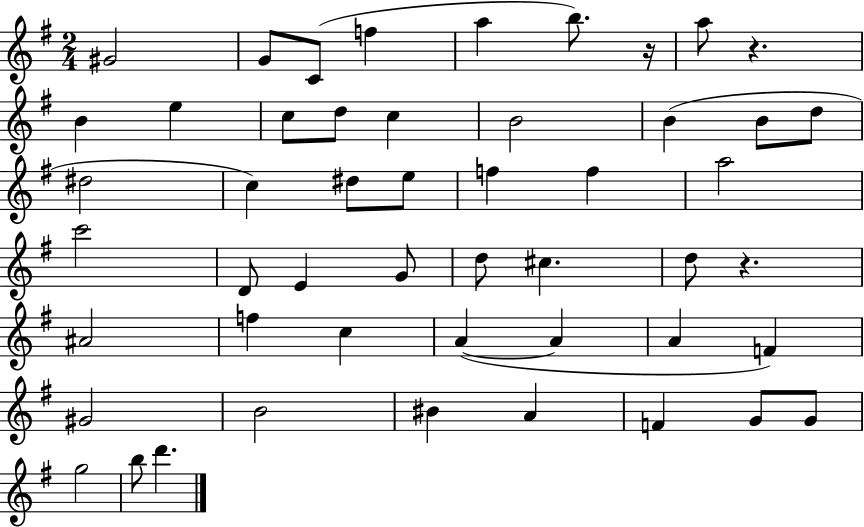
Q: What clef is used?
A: treble